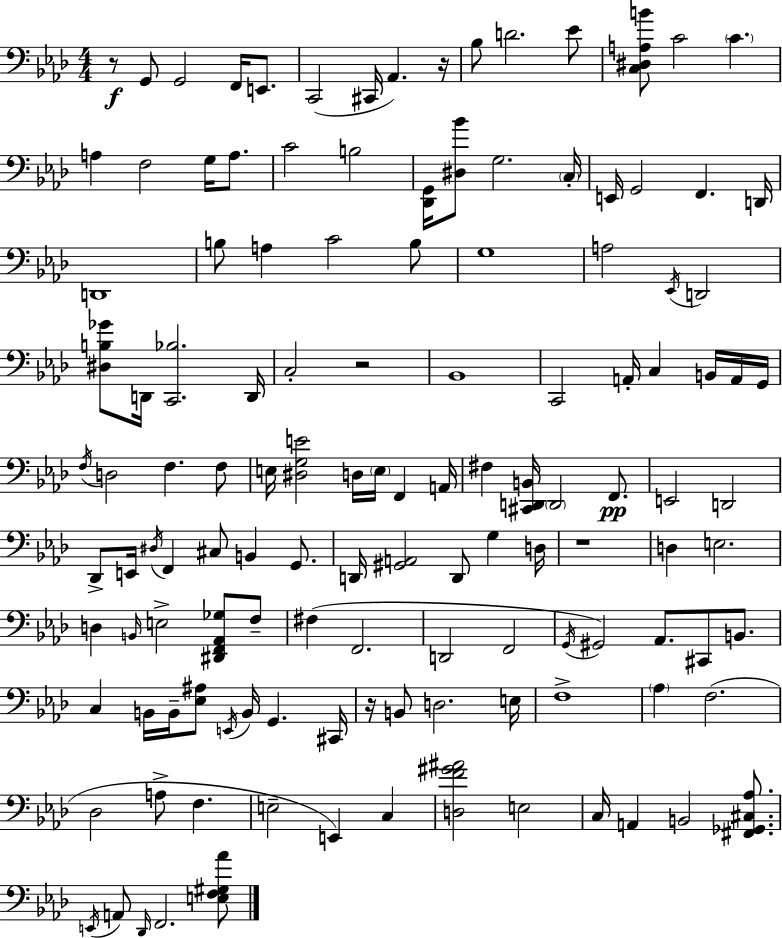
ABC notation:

X:1
T:
M:4/4
L:1/8
K:Ab clef=bass
!f!z G,, G,,4 F,,/2 =E,,3/2 | (C,,4 ^C,,/2 A,,3) z/2 | B, =D6 E | [C,^D,=A,=B] C4 C3 |
=A,2 F,4 G,/2 =A,3/2 | C4 =B,4 | [D,,G,,]/2 [^D,B] G,6 .C,/2 | =E,,/2 G,,4 F,,3 =D,,/2 |
=D,,8 | =B, =A,2 C4 =B, | G,8 | =A,4 {/E,,/2} =D,,4 |
[^D,=B,_G] =D,,/2 [C,,_B,]6 =D,,/2 | .C,4 z4 | B,,8 | C,,4 .=A,,/2 C,2 =B,,/2 =A,,/2 G,,/2 |
{/F,/2} =D,4 F,3 F, | =E,/2 [^D,G,=E]4 =D,/2 =E,/2 F,,2 =A,,/2 | ^F,2 [^C,,=D,,=B,,]/2 =D,,4 !pp!=F,,3/2 | =E,,4 =D,,4 |
!accent!D,, =E,,/2 {/^D,/2} F,,2 ^C, =B,,2 G,,3/2 | =D,,/2 [^G,,=A,,]4 =D,, =G,2 =D,/2 | z8 | =D,2 =E,6 |
=D,2 {=B,,/2} !accent!=E,4 [^D,,F,,A,,_G,] !tenuto!F, | (^F,2 =F,,6 | =D,,4 F,,4 | {/G,,/2} ^G,,4) A,,3/2 ^C,, =B,,3/2 |
C,2 =B,,/2 !tenuto!=B,,/2 [E,^A,] {/=E,,/2} =B,,/2 G,,3 ^C,,/2 | z/2 =B,, =D,6 =E,/2 | !accent!F,8 | A,2 (F,6 |
D,4 !accent!=A, F,3 | !tenuto!=E,4 =E,,2) C,2 | [=D,F^G^A]4 =E,4 | C,/2 =A,,2 =B,,4 [^F,,_G,,^C,_A,]3/2 |
{/=E,,/2} =A,, {D,,/2} F,,6 [=E,F,^G,_A] |]